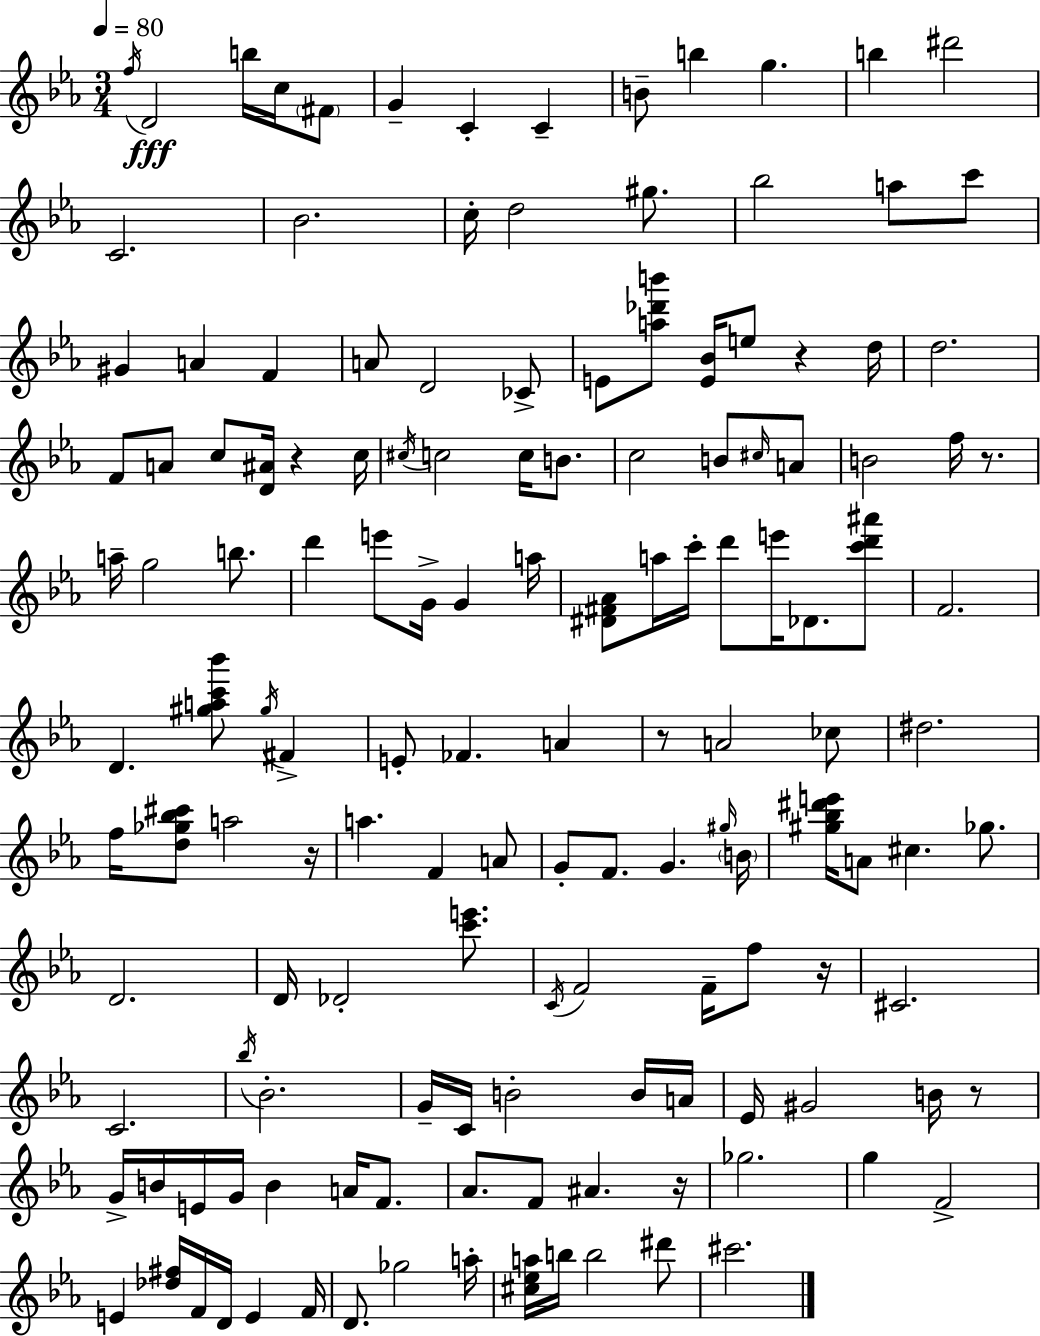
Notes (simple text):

{F5/s} D4/h B5/s C5/s F#4/e G4/q C4/q C4/q B4/e B5/q G5/q. B5/q D#6/h C4/h. Bb4/h. C5/s D5/h G#5/e. Bb5/h A5/e C6/e G#4/q A4/q F4/q A4/e D4/h Cb4/e E4/e [A5,Db6,B6]/e [E4,Bb4]/s E5/e R/q D5/s D5/h. F4/e A4/e C5/e [D4,A#4]/s R/q C5/s {C#5/s} C5/h C5/s B4/e. C5/h B4/e {C#5/s} A4/e B4/h F5/s R/e. A5/s G5/h B5/e. D6/q E6/e G4/s G4/q A5/s [D#4,F#4,Ab4]/e A5/s C6/s D6/e E6/s Db4/e. [C6,D6,A#6]/e F4/h. D4/q. [G#5,A5,C6,Bb6]/e {G#5/s} F#4/q E4/e Fb4/q. A4/q R/e A4/h Cb5/e D#5/h. F5/s [D5,Gb5,Bb5,C#6]/e A5/h R/s A5/q. F4/q A4/e G4/e F4/e. G4/q. {G#5/s} B4/s [G#5,Bb5,D#6,E6]/s A4/e C#5/q. Gb5/e. D4/h. D4/s Db4/h [C6,E6]/e. {C4/s} F4/h F4/s F5/e R/s C#4/h. C4/h. {Bb5/s} Bb4/h. G4/s C4/s B4/h B4/s A4/s Eb4/s G#4/h B4/s R/e G4/s B4/s E4/s G4/s B4/q A4/s F4/e. Ab4/e. F4/e A#4/q. R/s Gb5/h. G5/q F4/h E4/q [Db5,F#5]/s F4/s D4/s E4/q F4/s D4/e. Gb5/h A5/s [C#5,Eb5,A5]/s B5/s B5/h D#6/e C#6/h.